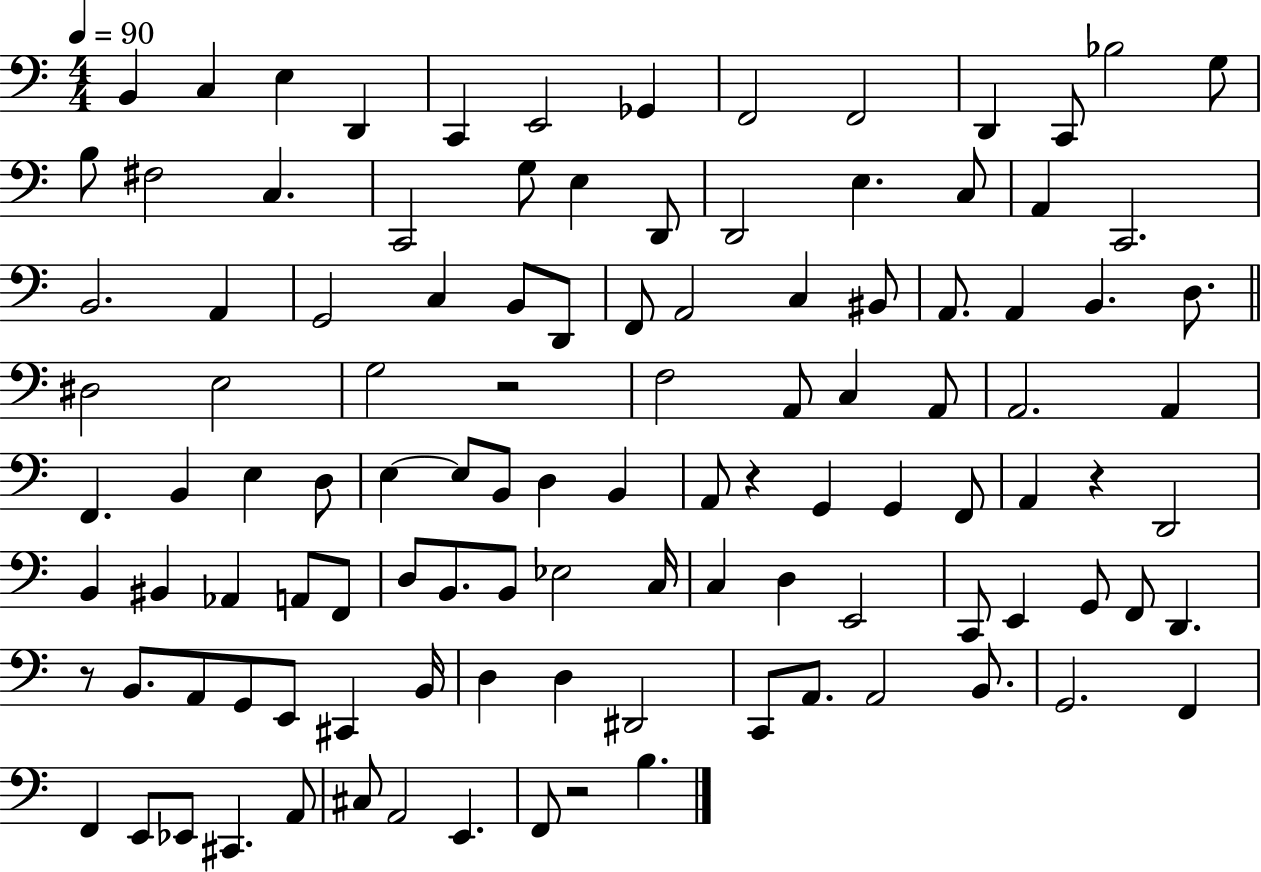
B2/q C3/q E3/q D2/q C2/q E2/h Gb2/q F2/h F2/h D2/q C2/e Bb3/h G3/e B3/e F#3/h C3/q. C2/h G3/e E3/q D2/e D2/h E3/q. C3/e A2/q C2/h. B2/h. A2/q G2/h C3/q B2/e D2/e F2/e A2/h C3/q B#2/e A2/e. A2/q B2/q. D3/e. D#3/h E3/h G3/h R/h F3/h A2/e C3/q A2/e A2/h. A2/q F2/q. B2/q E3/q D3/e E3/q E3/e B2/e D3/q B2/q A2/e R/q G2/q G2/q F2/e A2/q R/q D2/h B2/q B#2/q Ab2/q A2/e F2/e D3/e B2/e. B2/e Eb3/h C3/s C3/q D3/q E2/h C2/e E2/q G2/e F2/e D2/q. R/e B2/e. A2/e G2/e E2/e C#2/q B2/s D3/q D3/q D#2/h C2/e A2/e. A2/h B2/e. G2/h. F2/q F2/q E2/e Eb2/e C#2/q. A2/e C#3/e A2/h E2/q. F2/e R/h B3/q.